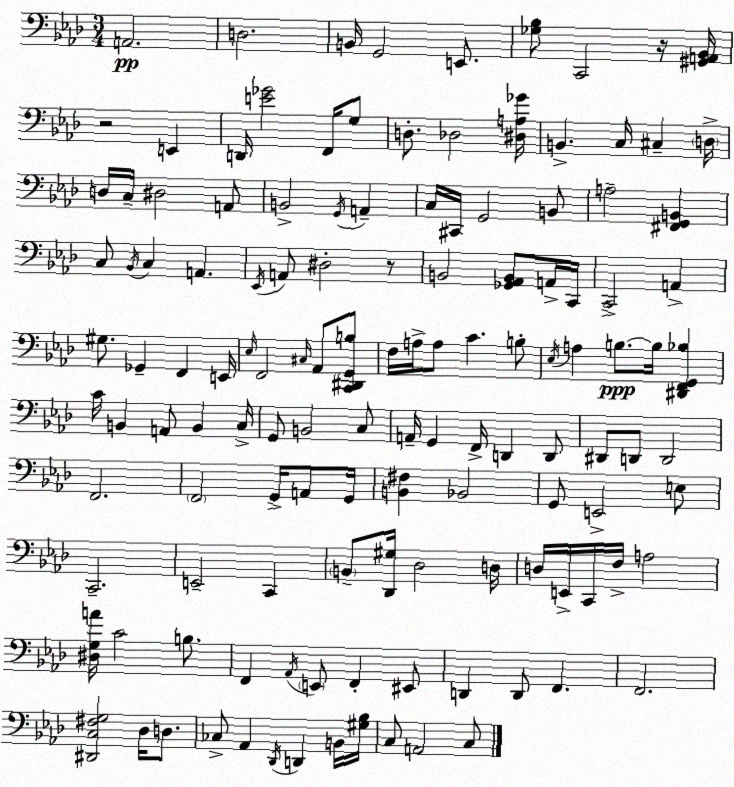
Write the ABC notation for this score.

X:1
T:
M:3/4
L:1/8
K:Fm clef=bass
!pp!=A,,6 | =D,6 | =B,,/2 G,,4 =E,,3/2 | [_G,B,] C,,4 z/2 [^G,,=A,,B,,]/2 |
z4 =E,,2 | =D,,/2 [=E_G]4 F,,/2 =G, | .=D,3/2 _D,4 [^D,=A,_G]/2 | !accent!=B,,3 C,/2 !tenuto!^C,2 !accent!=D,/2 |
=D,/2 !tenuto!C,/2 ^D,4 =A,, | !accent!=B,,4 {/G,,/2} !tenuto!=A,,2 | C,/2 ^C,,/2 G,,4 =B,, | !tenuto!=A,4 [^F,,G,,=B,,]2 |
C, {/B,,/2} C,2 =A,,3 | {/E,,/2} =A,, .^D,4 z | =B,,4 [_G,,A,,=B,,] !accent!=A,,/2 C,,/2 | !accent!C,,4 !accent!=A,,2 |
^G,3/2 !tenuto!_G,,2 F,,2 =E,,/2 | {E,/2} F,,4 {^C,/2} A,, [=C,,^D,,G,,=B,] | F,/2 !accent!=A,/2 =A, C3 .=B, | {/E,/2} =A,2 !ppp!=B,3/2- =B,/2 [^D,,F,,G,,_B,]2 |
C/2 =B,,2 =A,, =B,,2 !accent!C,/2 | G,, =B,,4 C, | !tenuto!=A,,/2 G,,2 !accent!F,,/2 =D,,2 =D,, | ^D,, =D,, =D,,4 |
F,,6 | F,,4 !accent!G,,/2 =A,, G,,/2 | [=B,,^F,]2 _B,,4 | G,, !accent!=E,,4 =E, |
!tenuto!C,,6 | !tenuto!=E,,4 C,,2 | !tenuto!=B,, [D,,^G,]/2 D,4 =D,/2 | =D,/2 !accent!=E,,/2 C,,/2 !accent!F,/2 =A,4 |
[^D,G,=A]/2 C4 =B,3/2 | F,,2 {/A,,/2} =E,, .F,,2 ^E,, | =D,,2 =D,, F,,3 | F,,6 |
[^D,,C,^F,G,]4 _D,/2 =D,3/2 | !accent!_C, A,,2 {/D,,/2} =D,,2 =B,,/2 [^G,_B,]/2 | C, =A,,4 C, |]